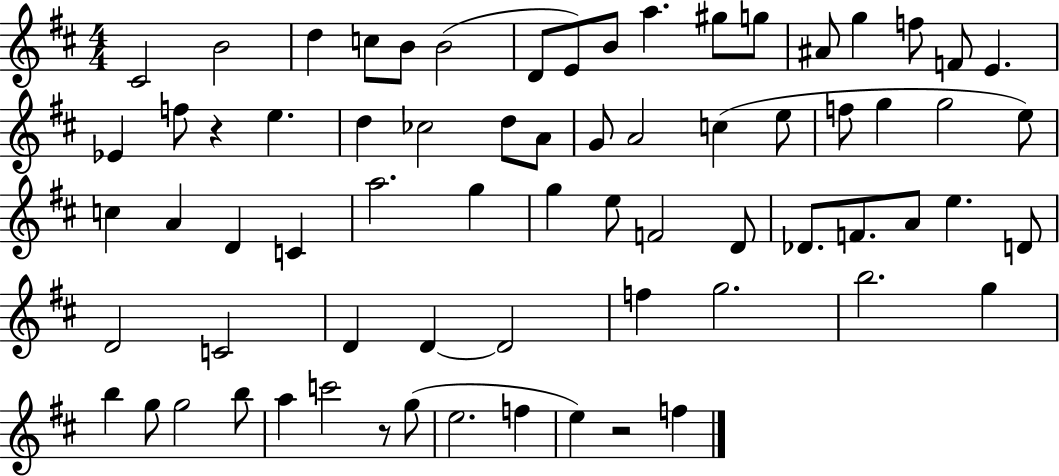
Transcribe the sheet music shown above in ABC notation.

X:1
T:
M:4/4
L:1/8
K:D
C4 B4 | d2 =c B (B4 | D E) B a3 ^g =g | ^A g2 =f =F E3 |
_E2 =f z2 =e3 | d2 _c4 d A | G A4 (=c2 e | =f g2 g4 e) |
=c2 A2 D2 =C2 | a6 g2 | g2 e =F4 D | _D3/2 =F3/2 A e3 =D |
D4 =C4 | D2 D2- D4 | =f2 g6 | b6 g2 |
b2 g g4 b | a2 =c'4 z (g | e6 =f2 | e2) z4 =f2 |]